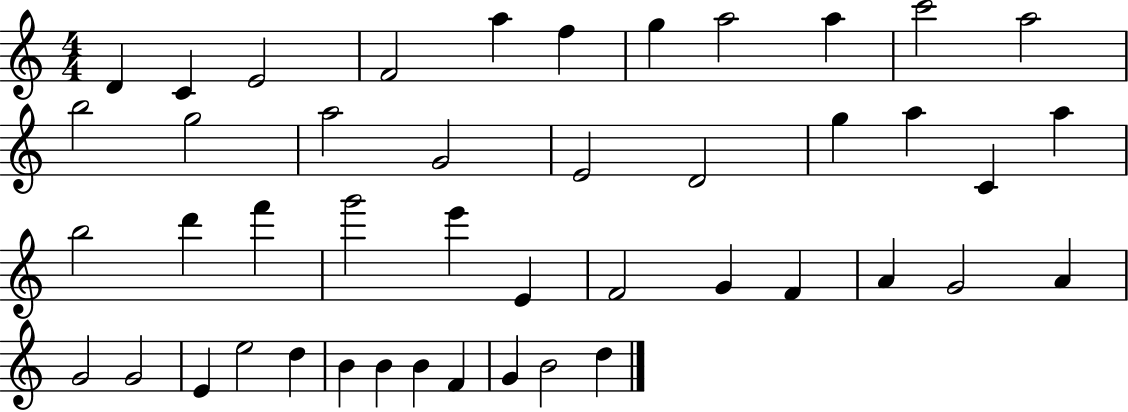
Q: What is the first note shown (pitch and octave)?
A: D4